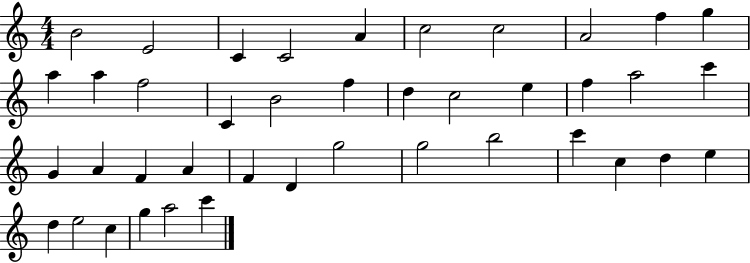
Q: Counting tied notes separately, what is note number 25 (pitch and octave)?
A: F4